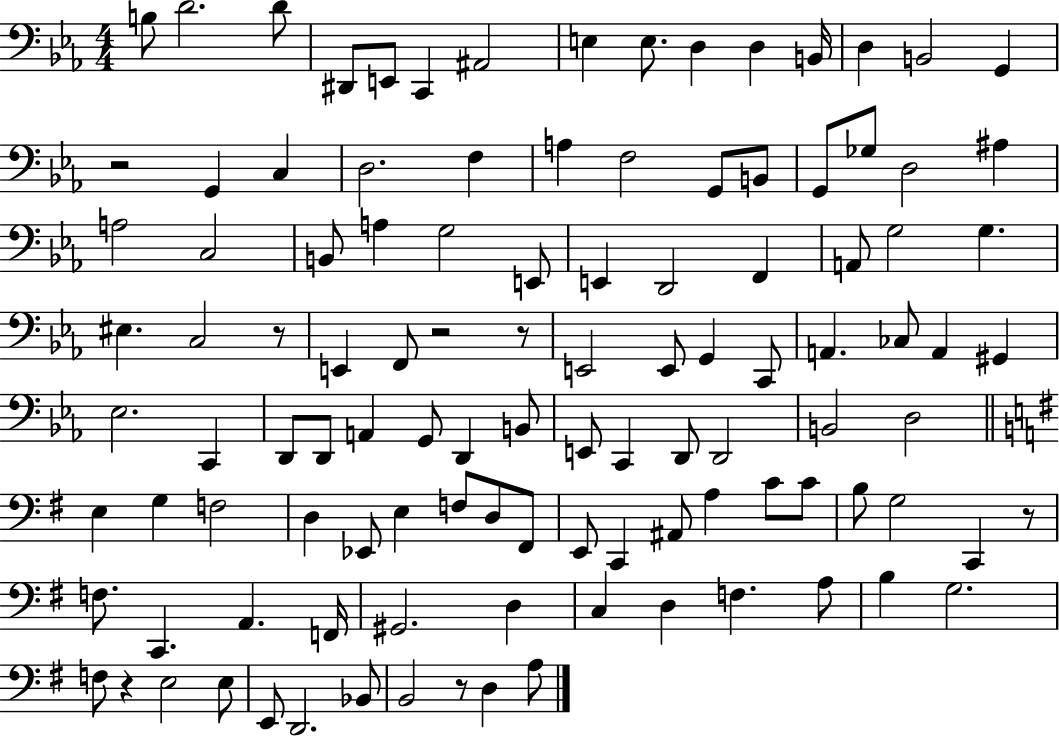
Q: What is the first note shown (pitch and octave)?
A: B3